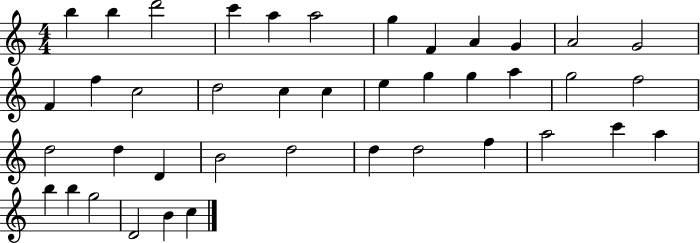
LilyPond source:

{
  \clef treble
  \numericTimeSignature
  \time 4/4
  \key c \major
  b''4 b''4 d'''2 | c'''4 a''4 a''2 | g''4 f'4 a'4 g'4 | a'2 g'2 | \break f'4 f''4 c''2 | d''2 c''4 c''4 | e''4 g''4 g''4 a''4 | g''2 f''2 | \break d''2 d''4 d'4 | b'2 d''2 | d''4 d''2 f''4 | a''2 c'''4 a''4 | \break b''4 b''4 g''2 | d'2 b'4 c''4 | \bar "|."
}